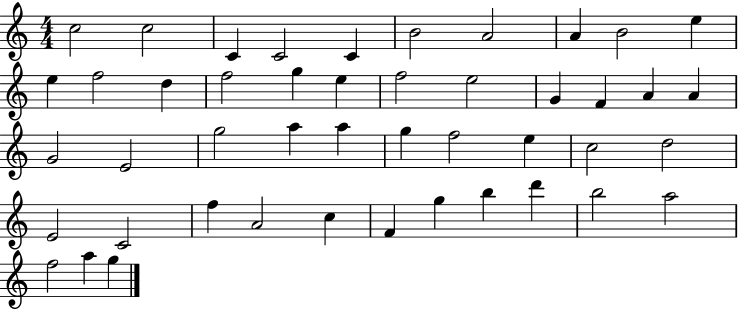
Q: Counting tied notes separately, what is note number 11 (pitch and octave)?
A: E5